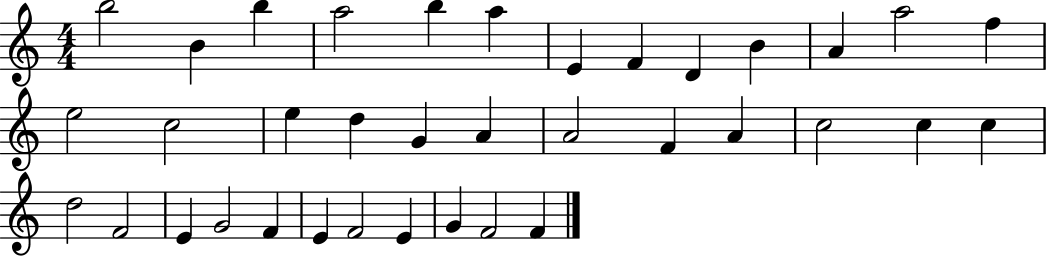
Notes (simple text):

B5/h B4/q B5/q A5/h B5/q A5/q E4/q F4/q D4/q B4/q A4/q A5/h F5/q E5/h C5/h E5/q D5/q G4/q A4/q A4/h F4/q A4/q C5/h C5/q C5/q D5/h F4/h E4/q G4/h F4/q E4/q F4/h E4/q G4/q F4/h F4/q